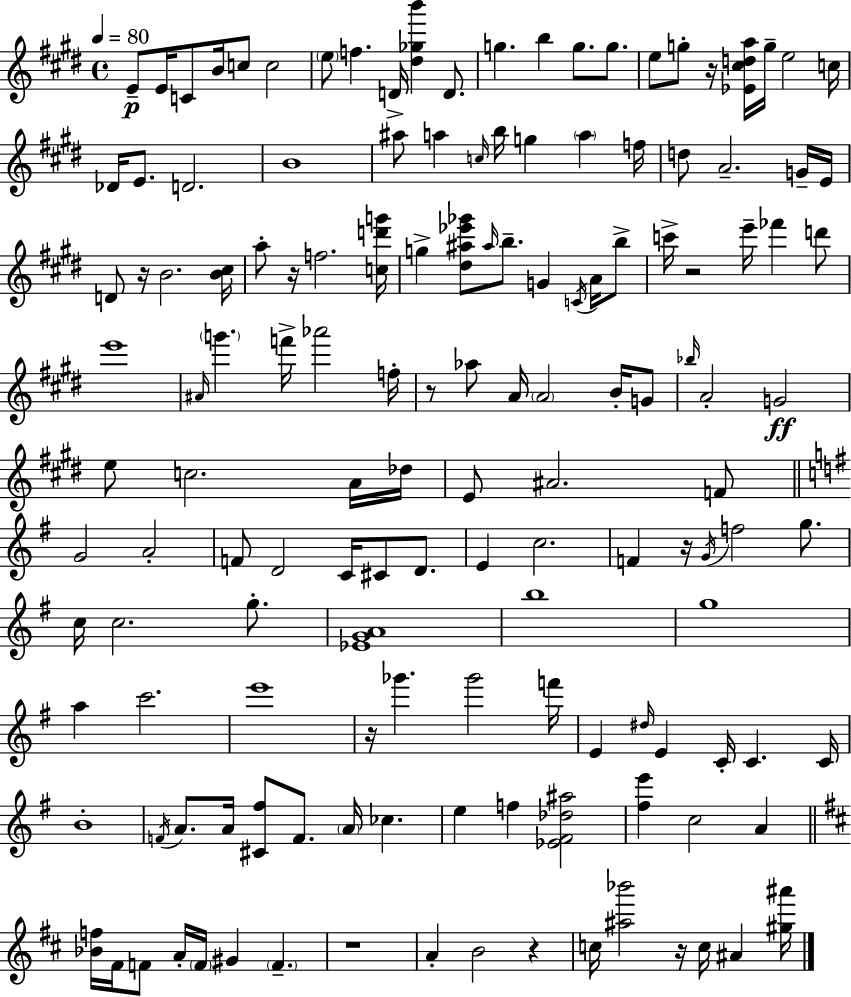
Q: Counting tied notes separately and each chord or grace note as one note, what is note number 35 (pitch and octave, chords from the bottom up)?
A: G4